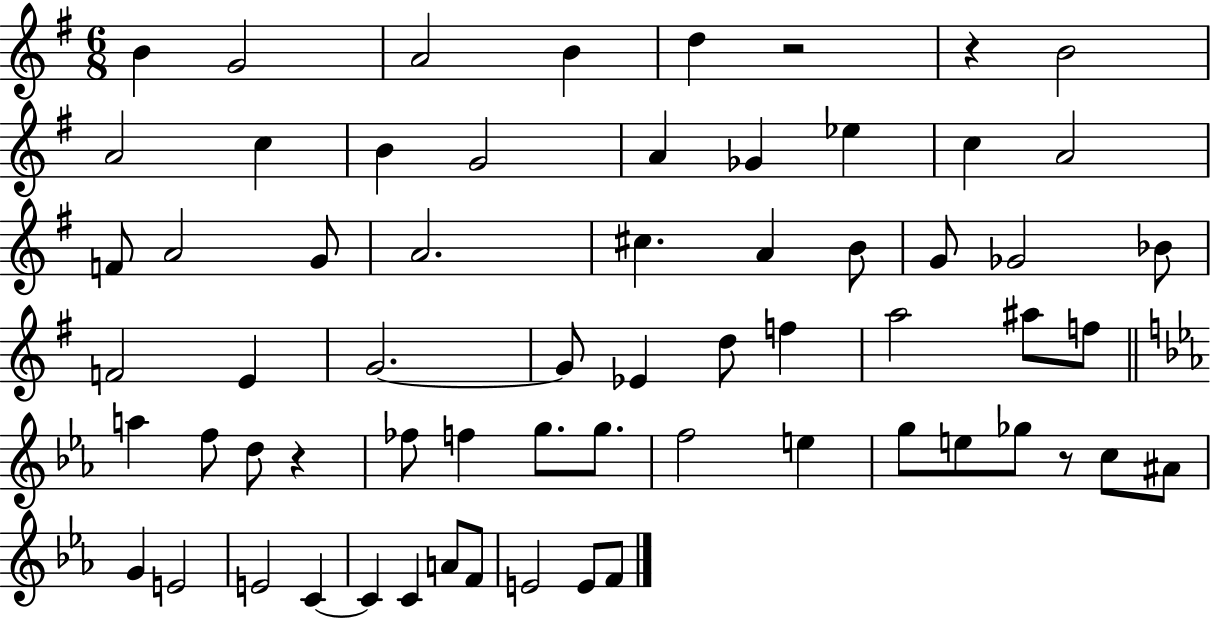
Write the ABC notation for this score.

X:1
T:
M:6/8
L:1/8
K:G
B2 G4 | A4 B2 | d2 z4 | z2 B4 |
A4 c2 | B2 G4 | A2 _G2 _e2 | c2 A4 |
=F A4 G | A6 | ^c3 A2 B | G _G4 _B |
=F4 E2 | G6- | G _E2 d =f2 | a4 ^a =f ||
K:Eb
=a2 f d z2 | _f =f2 g3/2 g3/2 | f4 =e2 | g =e _g z c ^A |
G2 =E4 | =E4 C2- | C2 C2 =A F | =E4 =E F |]